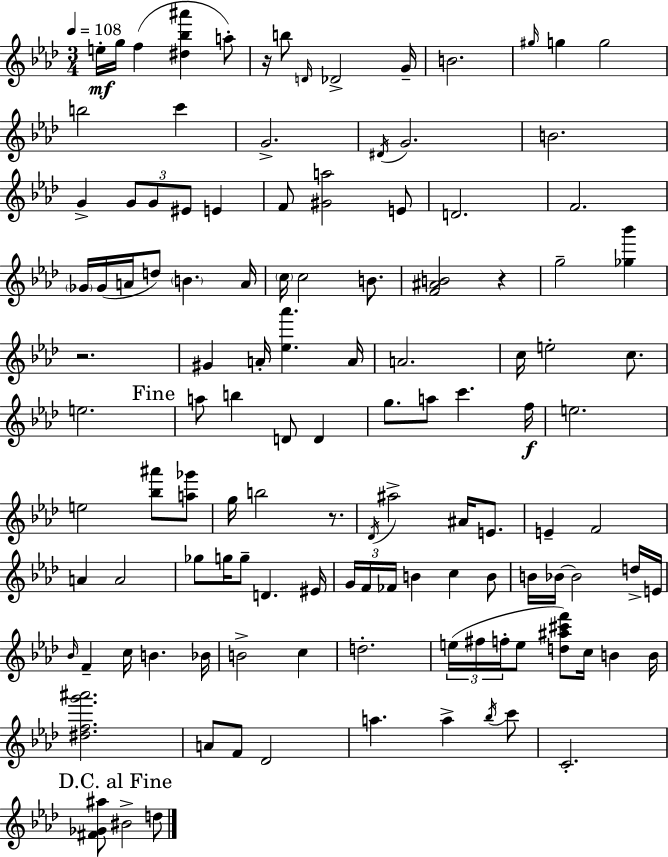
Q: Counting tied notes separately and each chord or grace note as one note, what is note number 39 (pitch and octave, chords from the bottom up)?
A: [F4,A#4,B4]